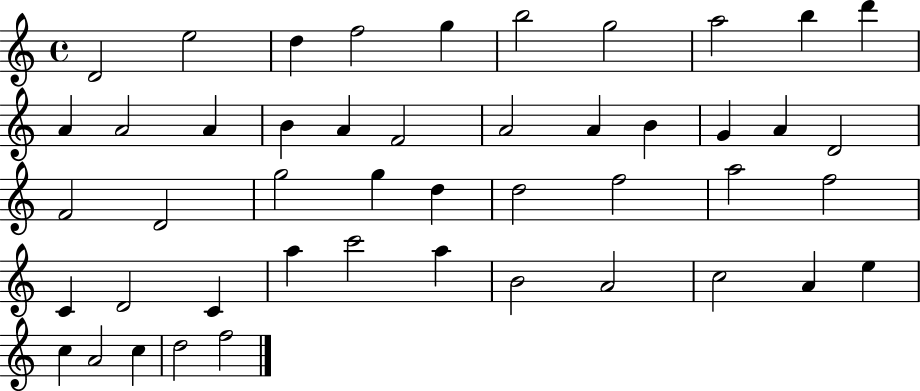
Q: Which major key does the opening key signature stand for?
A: C major